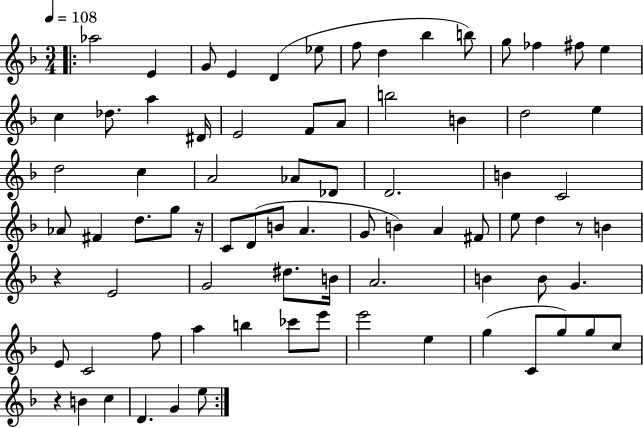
Ab5/h E4/q G4/e E4/q D4/q Eb5/e F5/e D5/q Bb5/q B5/e G5/e Fb5/q F#5/e E5/q C5/q Db5/e. A5/q D#4/s E4/h F4/e A4/e B5/h B4/q D5/h E5/q D5/h C5/q A4/h Ab4/e Db4/e D4/h. B4/q C4/h Ab4/e F#4/q D5/e. G5/e R/s C4/e D4/e B4/e A4/q. G4/e B4/q A4/q F#4/e E5/e D5/q R/e B4/q R/q E4/h G4/h D#5/e. B4/s A4/h. B4/q B4/e G4/q. E4/e C4/h F5/e A5/q B5/q Cb6/e E6/e E6/h E5/q G5/q C4/e G5/e G5/e C5/e R/q B4/q C5/q D4/q. G4/q E5/e